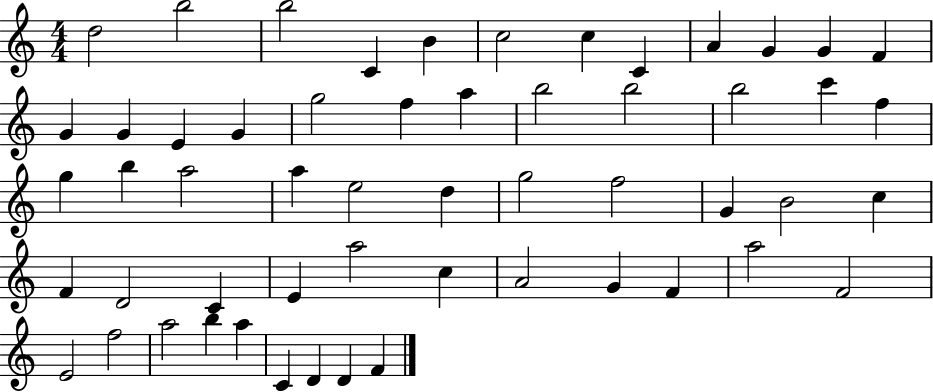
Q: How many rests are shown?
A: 0